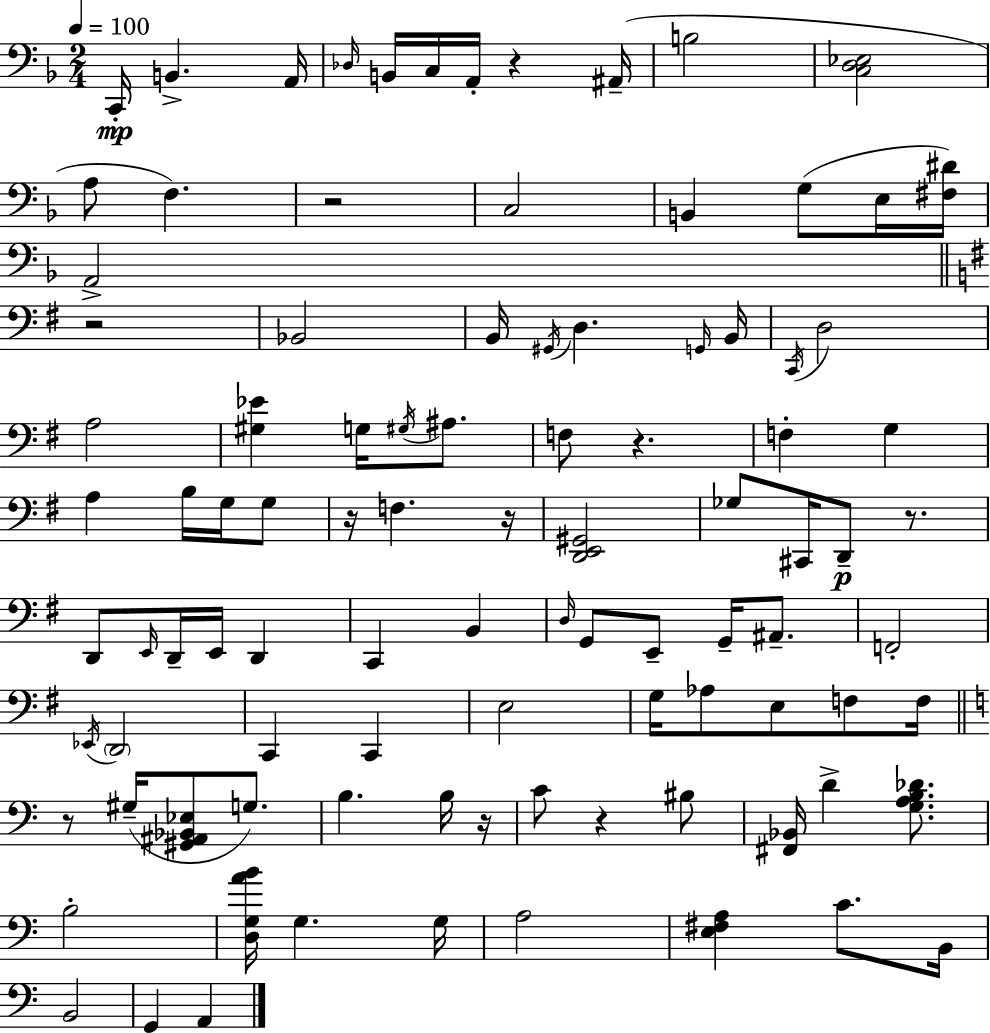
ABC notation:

X:1
T:
M:2/4
L:1/8
Q:1/4=100
K:F clef=bass
!mp!.C,,/2 !accent!=B,,3 A,,/2 | {_D,/2} =B,,/2 C,/2 .A,,/2 z2 (!tenuto!^A,,/2 | =B,4 | [C,D,_E,]4 |
A, F,3) | z4 | C,4 | =B,,2 (G, E,/2 [^F,^D]/2) |
!accent!A,,4 ||
K:G clef=bass
z4 | _B,,4 | B,,/2 {/^G,,/2} D,3 {=G,,/2} B,,/2 | {/C,,/2} D,4 |
A,4 | [^G,_E]2 =G,/2 {/^G,/2} ^A,3/2 | =F, z3 | .=F,2 G,2 |
A,2 B,/2 G,/2 G, | z/2 =F,3 z/2 | [D,,E,,^G,,]4 | _G, ^C,,/2 !p!!tenuto!D,, z3/2 |
D,, {E,,/2} !tenuto!D,,/2 E,,/2 D,,2 | C,,2 B,,2 | {D,/2} G,, !tenuto!E,, !tenuto!G,,/2 !tenuto!^A,,3/2 | .=F,,4 |
{/_E,,/2} D,,4 | C,,2 C,,2 | E,4 | G,/2 _A, E, =F, =F,/2 ||
K:C clef=bass
z (!tenuto!^G,/2 [^G,,^A,,_B,,_E,] =G,3/2) | B,3 B,/2 z/2 | C z2 ^B, | [^F,,_B,,]/2 !accent!D2 [G,A,=B,_D]3/2 |
.B,4 | [D,G,AB]/2 G,3 G,/2 | A,4 | [E,^F,A,]2 C3/2 B,,/2 |
B,,4 | G,,2 A,,2 |]